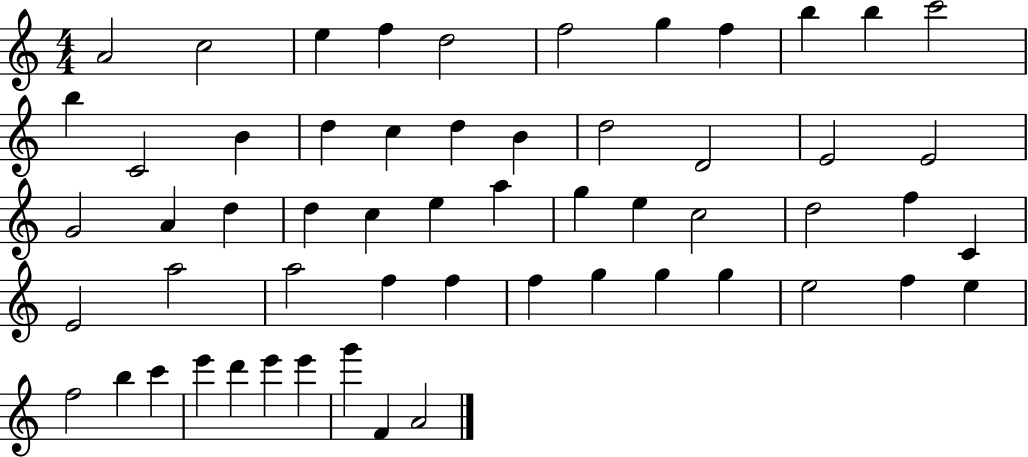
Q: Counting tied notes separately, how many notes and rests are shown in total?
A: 57